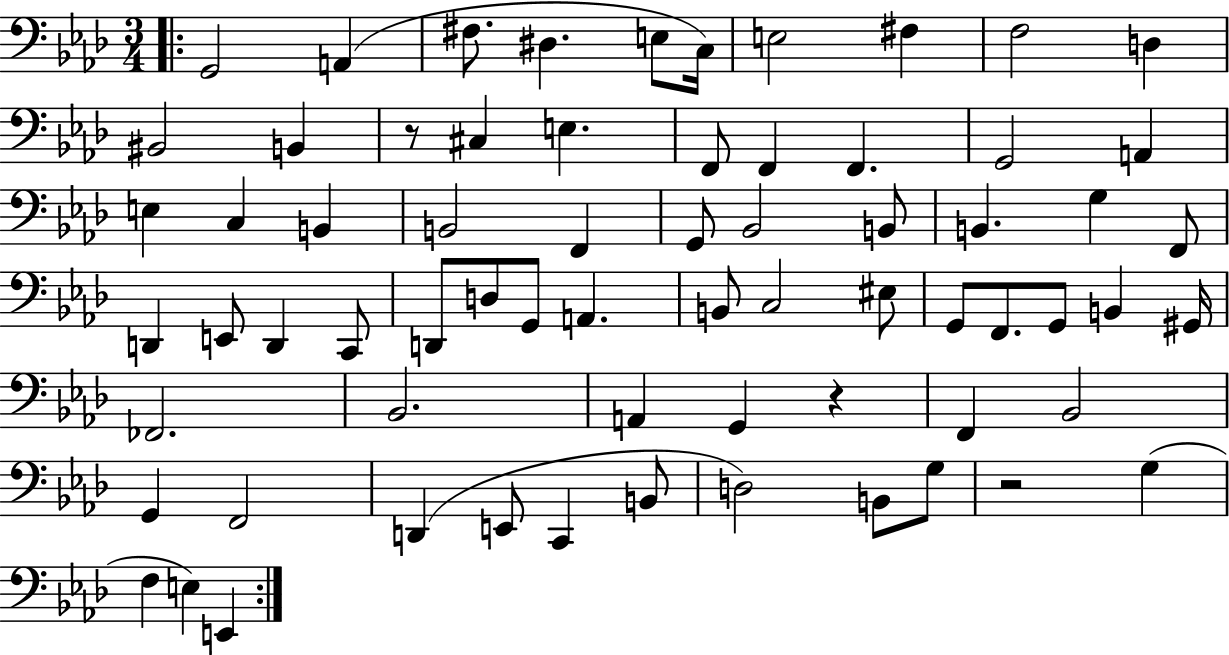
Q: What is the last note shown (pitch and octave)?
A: E2